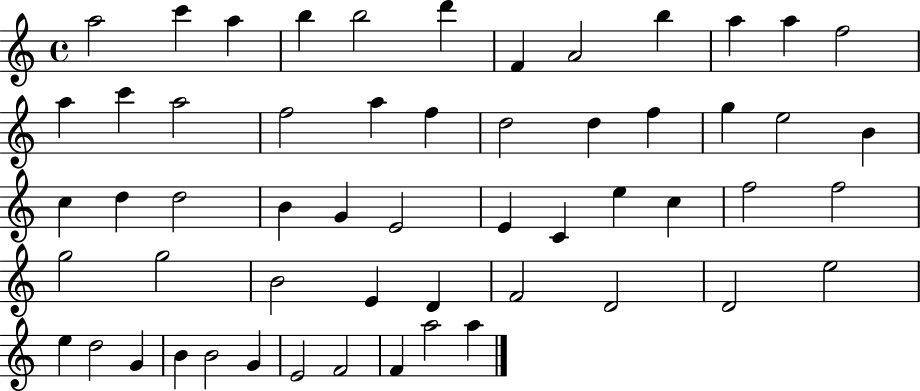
{
  \clef treble
  \time 4/4
  \defaultTimeSignature
  \key c \major
  a''2 c'''4 a''4 | b''4 b''2 d'''4 | f'4 a'2 b''4 | a''4 a''4 f''2 | \break a''4 c'''4 a''2 | f''2 a''4 f''4 | d''2 d''4 f''4 | g''4 e''2 b'4 | \break c''4 d''4 d''2 | b'4 g'4 e'2 | e'4 c'4 e''4 c''4 | f''2 f''2 | \break g''2 g''2 | b'2 e'4 d'4 | f'2 d'2 | d'2 e''2 | \break e''4 d''2 g'4 | b'4 b'2 g'4 | e'2 f'2 | f'4 a''2 a''4 | \break \bar "|."
}